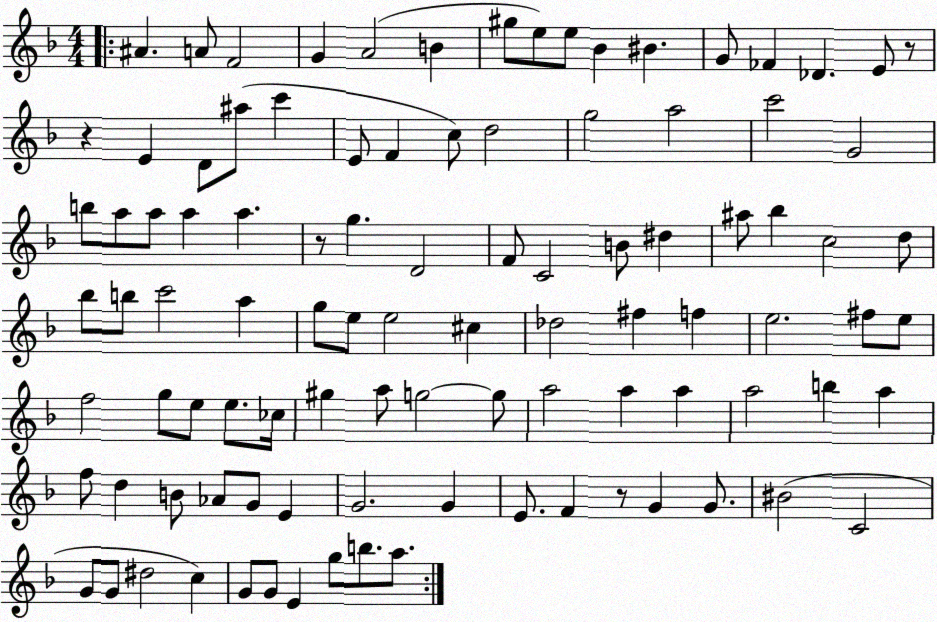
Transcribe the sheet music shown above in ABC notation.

X:1
T:
M:4/4
L:1/8
K:F
|: ^A3 =A F4 | G2 (A4 =B2 | ^g e) e B2 ^B3 | G _F2 _D3 E z |
z2 E2 D (^a c'2 | E F2 c) d4 | g4 a4 | c'4 G4 |
=b a a a2 a3 | z g3 D4 | F C4 =B ^d2 | ^a b2 c4 d |
b =b c'4 a2 | g e e4 ^c2 | _d4 ^f2 =f2 | e6 ^f e |
f4 g e e3/2 _c/2 | ^g2 a =g4- =g | a4 a2 a2 | a4 =b2 a2 |
f d2 =B _A G E2 | G6 G2 | E3/2 F2 z G2 G3/2 | (^B4 C4 |
G G ^d4 c2) | G G E2 g =b3/2 a3/2 :|